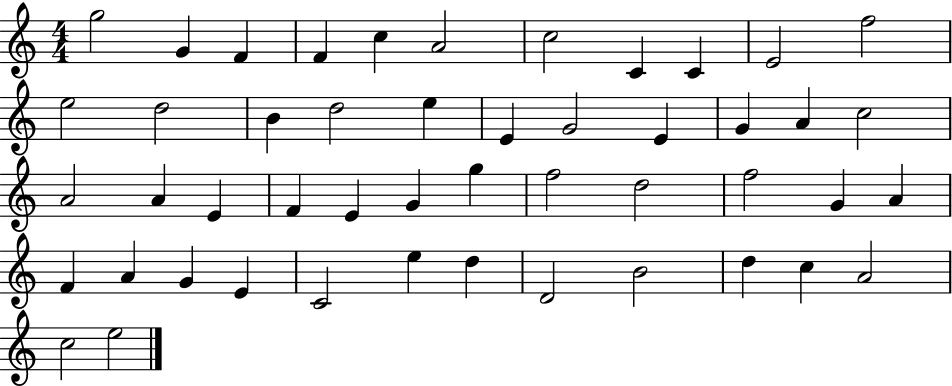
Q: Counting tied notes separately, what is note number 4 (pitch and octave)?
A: F4